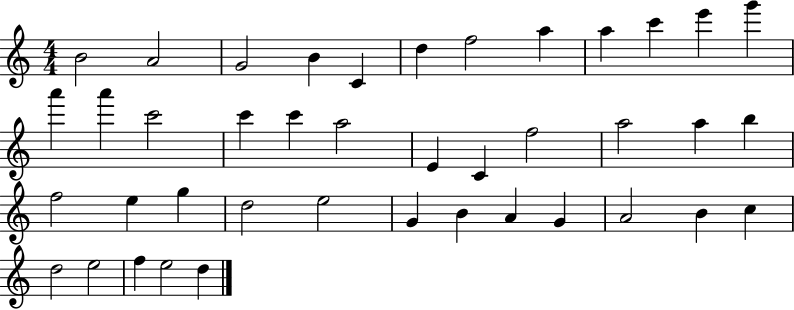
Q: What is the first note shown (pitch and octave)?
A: B4